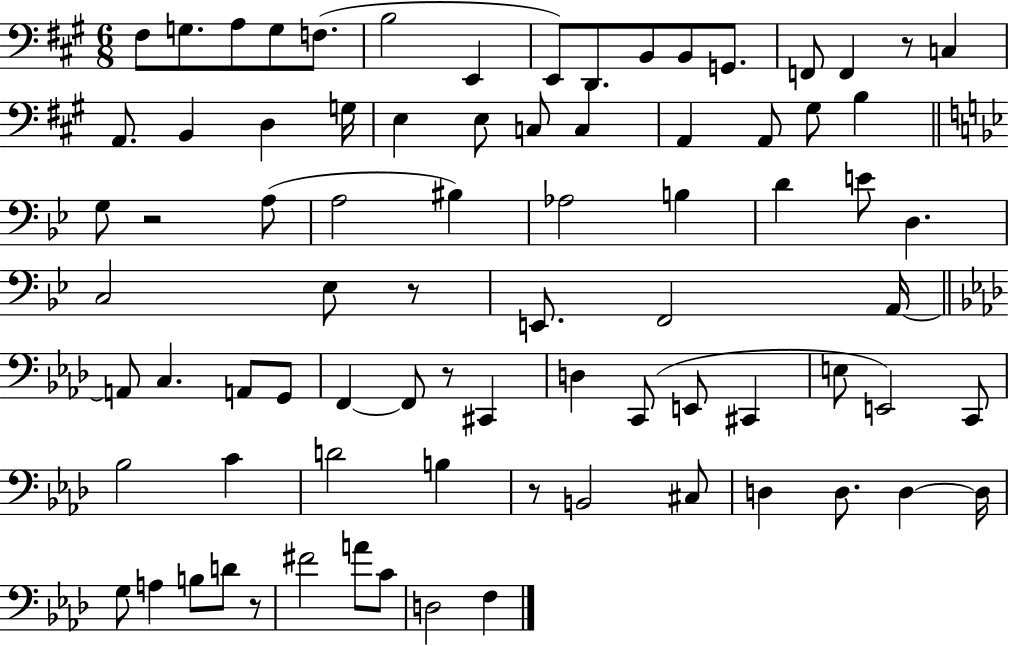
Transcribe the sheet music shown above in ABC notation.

X:1
T:
M:6/8
L:1/8
K:A clef=bass
F, =G,3/2 A, =G, (=F,3/2 | B,4 E,,2 | E,,) D,,3/2 B,, B,, =G,,3/2 | =F,, =F,,2 z =C,2 |
A,,3/2 B,,2 D,2 =G,/2 | E,2 E, =C, =C,2 | A,,2 A,, G, B,2 ||
K:Gm clef=bass
G, z4 (A, | A,4 ^B,2) | _A,4 =B,2 | D2 =E D,3 |
C,4 E, z | =E,,3/2 F,,4 A,,/2- ||
K:Ab clef=bass
=A,, C,3 =A,, G,, | F,,2- F,, z ^C,,2 | =D,2 (C,, =E,, ^C,,2 | =E, =E,,4) C,, |
B,4 C2 | =D4 =B,2 | z =B,,4 ^C, | =D,2 =D,3/2 =D,2- =D,/2 |
G, =A,2 =B, =D z | ^F4 =A C | =D,4 F,2 |]